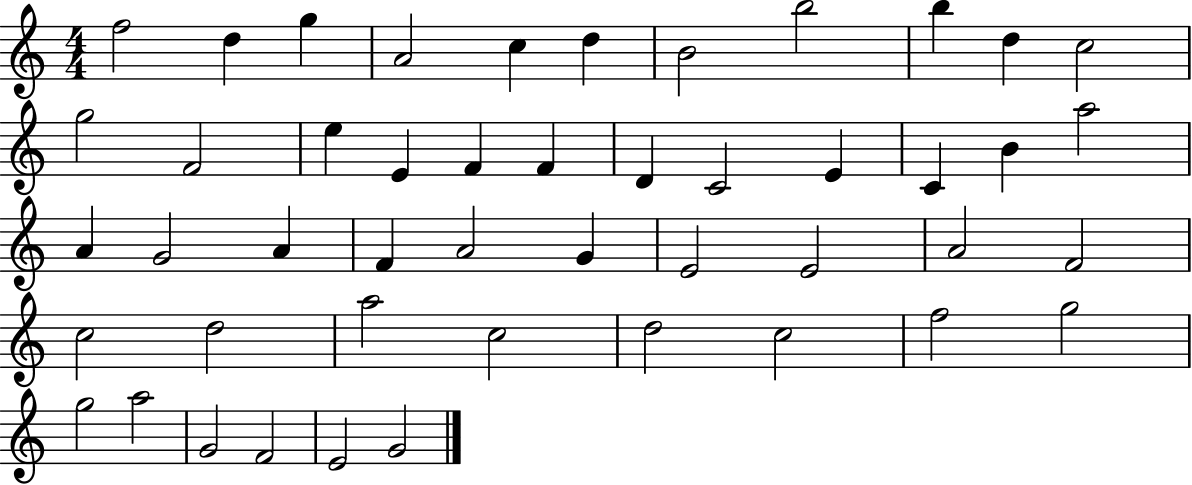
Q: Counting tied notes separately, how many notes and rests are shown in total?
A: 47